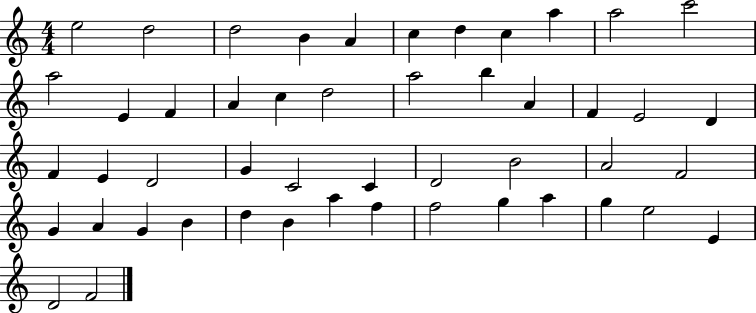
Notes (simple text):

E5/h D5/h D5/h B4/q A4/q C5/q D5/q C5/q A5/q A5/h C6/h A5/h E4/q F4/q A4/q C5/q D5/h A5/h B5/q A4/q F4/q E4/h D4/q F4/q E4/q D4/h G4/q C4/h C4/q D4/h B4/h A4/h F4/h G4/q A4/q G4/q B4/q D5/q B4/q A5/q F5/q F5/h G5/q A5/q G5/q E5/h E4/q D4/h F4/h